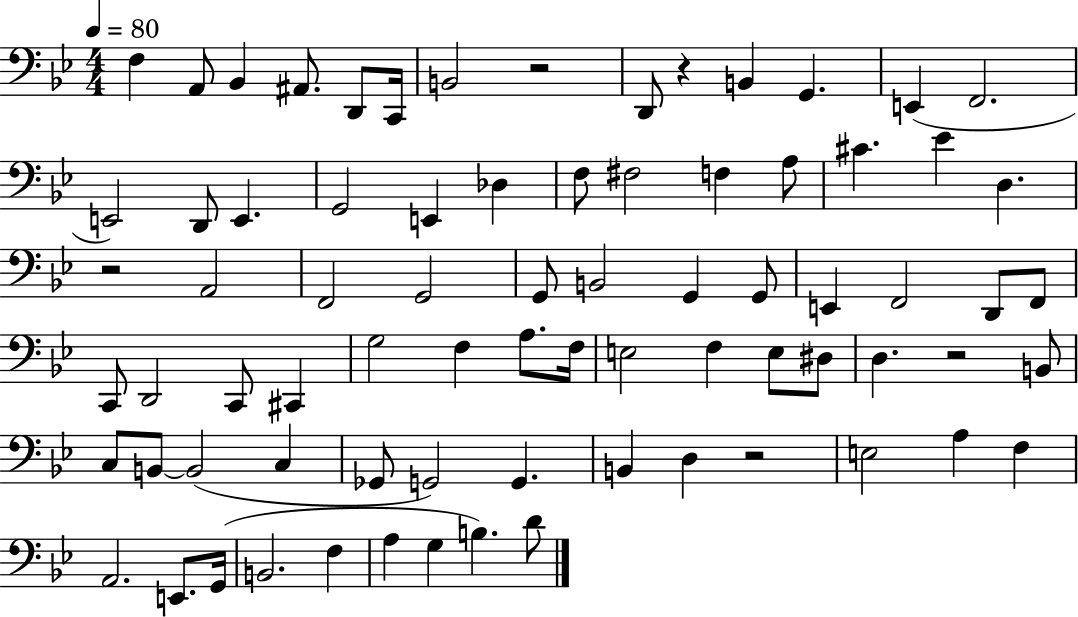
F3/q A2/e Bb2/q A#2/e. D2/e C2/s B2/h R/h D2/e R/q B2/q G2/q. E2/q F2/h. E2/h D2/e E2/q. G2/h E2/q Db3/q F3/e F#3/h F3/q A3/e C#4/q. Eb4/q D3/q. R/h A2/h F2/h G2/h G2/e B2/h G2/q G2/e E2/q F2/h D2/e F2/e C2/e D2/h C2/e C#2/q G3/h F3/q A3/e. F3/s E3/h F3/q E3/e D#3/e D3/q. R/h B2/e C3/e B2/e B2/h C3/q Gb2/e G2/h G2/q. B2/q D3/q R/h E3/h A3/q F3/q A2/h. E2/e. G2/s B2/h. F3/q A3/q G3/q B3/q. D4/e